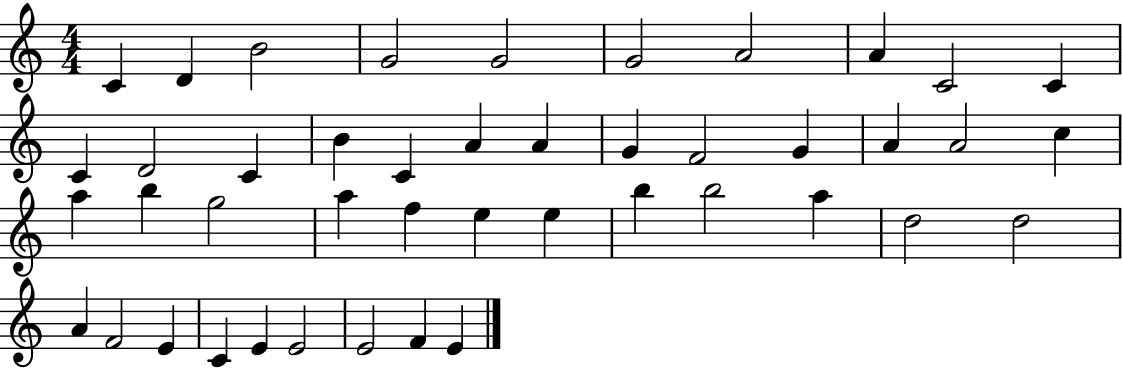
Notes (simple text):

C4/q D4/q B4/h G4/h G4/h G4/h A4/h A4/q C4/h C4/q C4/q D4/h C4/q B4/q C4/q A4/q A4/q G4/q F4/h G4/q A4/q A4/h C5/q A5/q B5/q G5/h A5/q F5/q E5/q E5/q B5/q B5/h A5/q D5/h D5/h A4/q F4/h E4/q C4/q E4/q E4/h E4/h F4/q E4/q